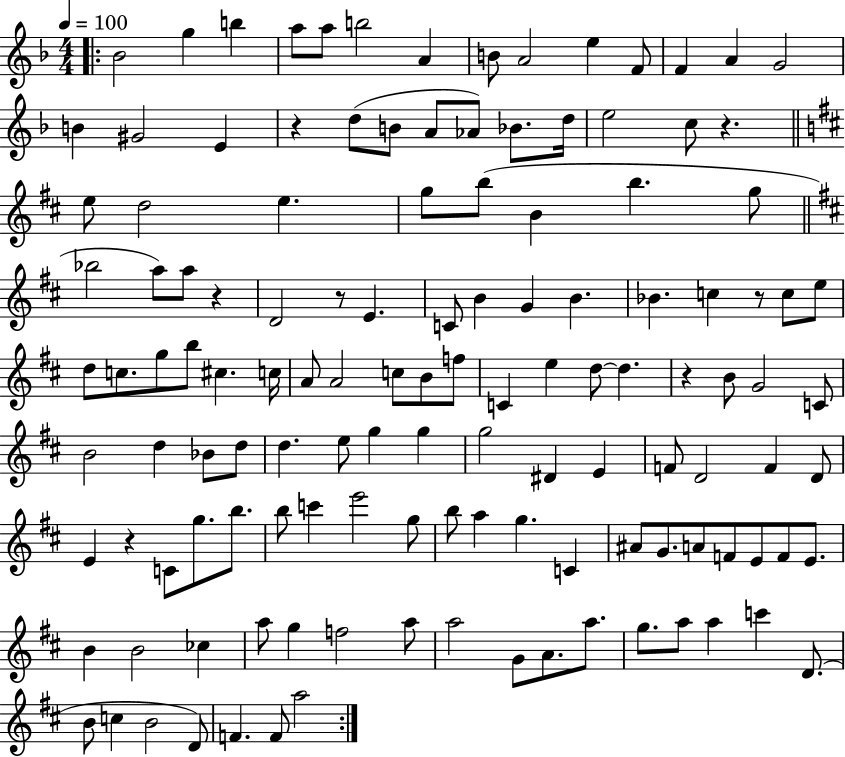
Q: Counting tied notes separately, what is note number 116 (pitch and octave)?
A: C5